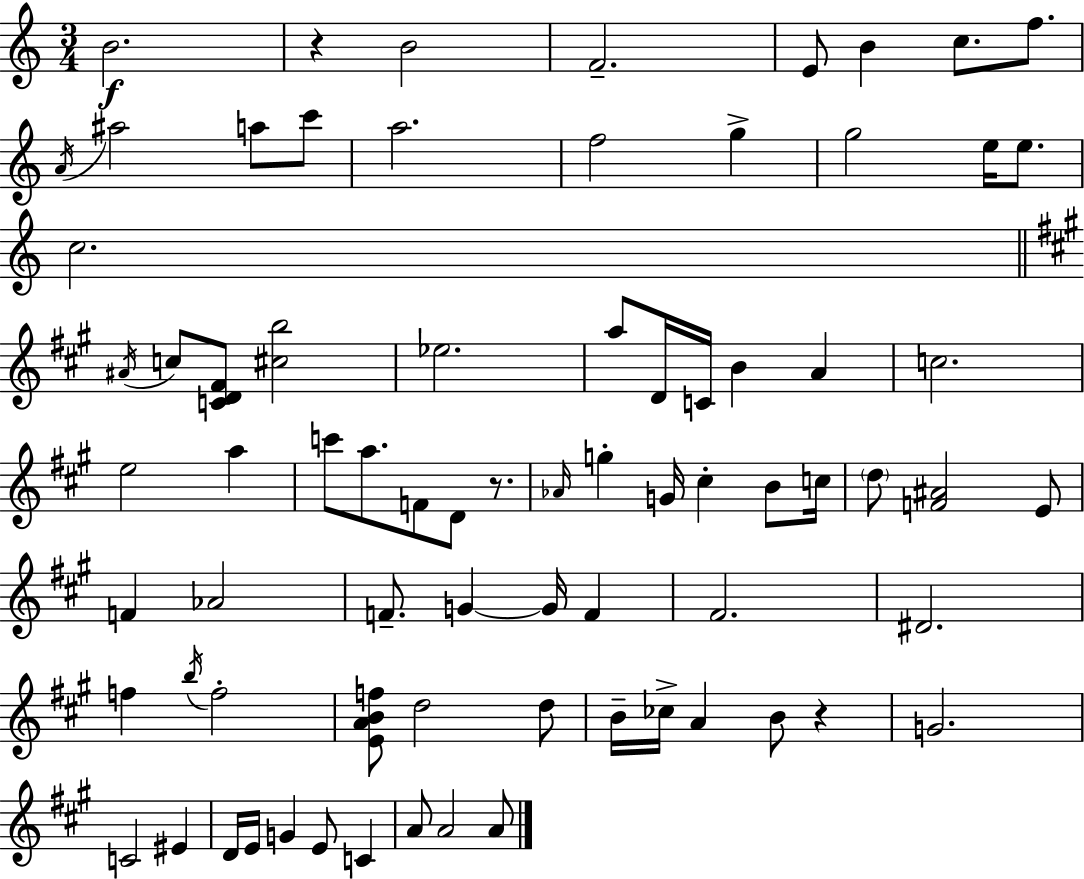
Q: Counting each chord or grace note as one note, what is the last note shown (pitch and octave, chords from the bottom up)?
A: A4